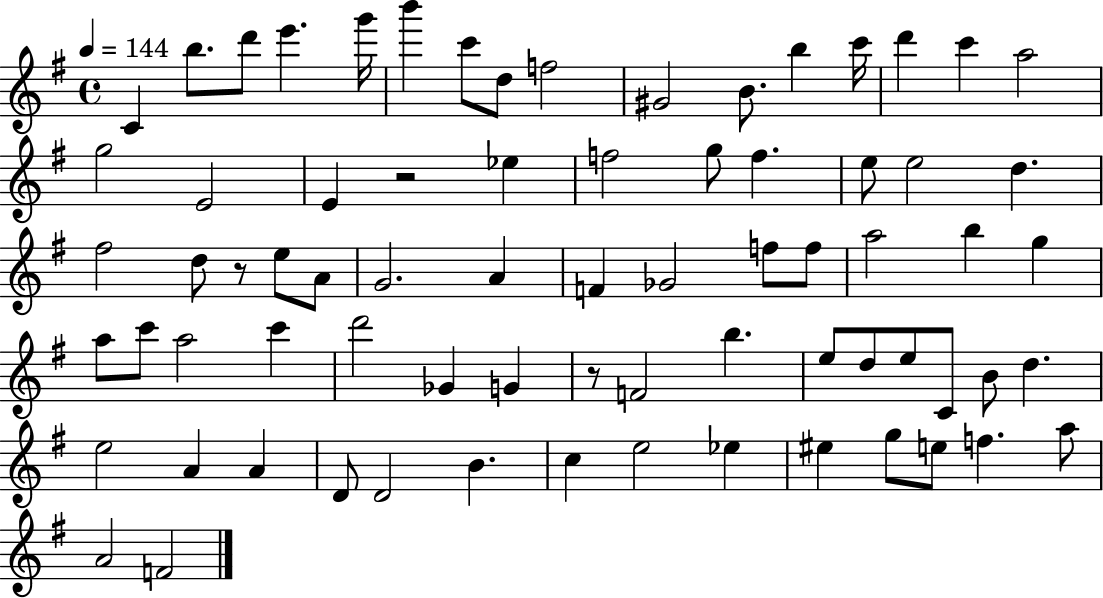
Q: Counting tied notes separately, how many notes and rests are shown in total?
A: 73